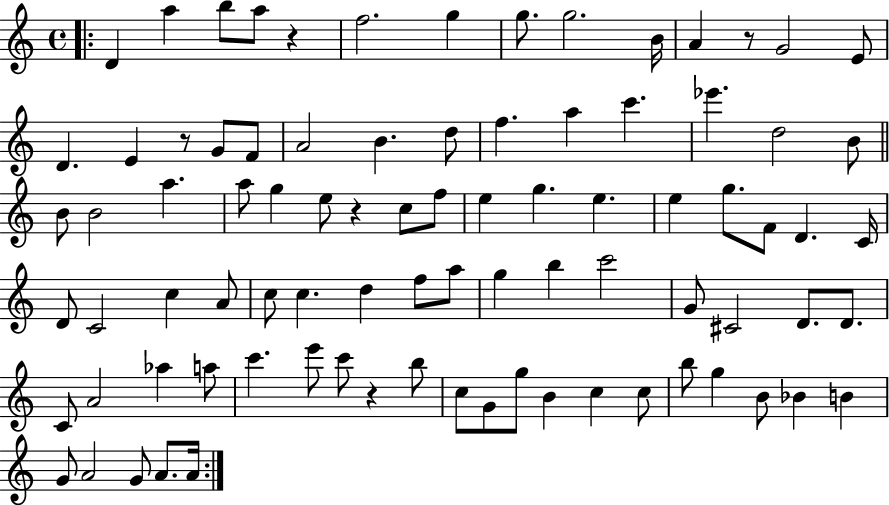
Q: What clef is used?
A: treble